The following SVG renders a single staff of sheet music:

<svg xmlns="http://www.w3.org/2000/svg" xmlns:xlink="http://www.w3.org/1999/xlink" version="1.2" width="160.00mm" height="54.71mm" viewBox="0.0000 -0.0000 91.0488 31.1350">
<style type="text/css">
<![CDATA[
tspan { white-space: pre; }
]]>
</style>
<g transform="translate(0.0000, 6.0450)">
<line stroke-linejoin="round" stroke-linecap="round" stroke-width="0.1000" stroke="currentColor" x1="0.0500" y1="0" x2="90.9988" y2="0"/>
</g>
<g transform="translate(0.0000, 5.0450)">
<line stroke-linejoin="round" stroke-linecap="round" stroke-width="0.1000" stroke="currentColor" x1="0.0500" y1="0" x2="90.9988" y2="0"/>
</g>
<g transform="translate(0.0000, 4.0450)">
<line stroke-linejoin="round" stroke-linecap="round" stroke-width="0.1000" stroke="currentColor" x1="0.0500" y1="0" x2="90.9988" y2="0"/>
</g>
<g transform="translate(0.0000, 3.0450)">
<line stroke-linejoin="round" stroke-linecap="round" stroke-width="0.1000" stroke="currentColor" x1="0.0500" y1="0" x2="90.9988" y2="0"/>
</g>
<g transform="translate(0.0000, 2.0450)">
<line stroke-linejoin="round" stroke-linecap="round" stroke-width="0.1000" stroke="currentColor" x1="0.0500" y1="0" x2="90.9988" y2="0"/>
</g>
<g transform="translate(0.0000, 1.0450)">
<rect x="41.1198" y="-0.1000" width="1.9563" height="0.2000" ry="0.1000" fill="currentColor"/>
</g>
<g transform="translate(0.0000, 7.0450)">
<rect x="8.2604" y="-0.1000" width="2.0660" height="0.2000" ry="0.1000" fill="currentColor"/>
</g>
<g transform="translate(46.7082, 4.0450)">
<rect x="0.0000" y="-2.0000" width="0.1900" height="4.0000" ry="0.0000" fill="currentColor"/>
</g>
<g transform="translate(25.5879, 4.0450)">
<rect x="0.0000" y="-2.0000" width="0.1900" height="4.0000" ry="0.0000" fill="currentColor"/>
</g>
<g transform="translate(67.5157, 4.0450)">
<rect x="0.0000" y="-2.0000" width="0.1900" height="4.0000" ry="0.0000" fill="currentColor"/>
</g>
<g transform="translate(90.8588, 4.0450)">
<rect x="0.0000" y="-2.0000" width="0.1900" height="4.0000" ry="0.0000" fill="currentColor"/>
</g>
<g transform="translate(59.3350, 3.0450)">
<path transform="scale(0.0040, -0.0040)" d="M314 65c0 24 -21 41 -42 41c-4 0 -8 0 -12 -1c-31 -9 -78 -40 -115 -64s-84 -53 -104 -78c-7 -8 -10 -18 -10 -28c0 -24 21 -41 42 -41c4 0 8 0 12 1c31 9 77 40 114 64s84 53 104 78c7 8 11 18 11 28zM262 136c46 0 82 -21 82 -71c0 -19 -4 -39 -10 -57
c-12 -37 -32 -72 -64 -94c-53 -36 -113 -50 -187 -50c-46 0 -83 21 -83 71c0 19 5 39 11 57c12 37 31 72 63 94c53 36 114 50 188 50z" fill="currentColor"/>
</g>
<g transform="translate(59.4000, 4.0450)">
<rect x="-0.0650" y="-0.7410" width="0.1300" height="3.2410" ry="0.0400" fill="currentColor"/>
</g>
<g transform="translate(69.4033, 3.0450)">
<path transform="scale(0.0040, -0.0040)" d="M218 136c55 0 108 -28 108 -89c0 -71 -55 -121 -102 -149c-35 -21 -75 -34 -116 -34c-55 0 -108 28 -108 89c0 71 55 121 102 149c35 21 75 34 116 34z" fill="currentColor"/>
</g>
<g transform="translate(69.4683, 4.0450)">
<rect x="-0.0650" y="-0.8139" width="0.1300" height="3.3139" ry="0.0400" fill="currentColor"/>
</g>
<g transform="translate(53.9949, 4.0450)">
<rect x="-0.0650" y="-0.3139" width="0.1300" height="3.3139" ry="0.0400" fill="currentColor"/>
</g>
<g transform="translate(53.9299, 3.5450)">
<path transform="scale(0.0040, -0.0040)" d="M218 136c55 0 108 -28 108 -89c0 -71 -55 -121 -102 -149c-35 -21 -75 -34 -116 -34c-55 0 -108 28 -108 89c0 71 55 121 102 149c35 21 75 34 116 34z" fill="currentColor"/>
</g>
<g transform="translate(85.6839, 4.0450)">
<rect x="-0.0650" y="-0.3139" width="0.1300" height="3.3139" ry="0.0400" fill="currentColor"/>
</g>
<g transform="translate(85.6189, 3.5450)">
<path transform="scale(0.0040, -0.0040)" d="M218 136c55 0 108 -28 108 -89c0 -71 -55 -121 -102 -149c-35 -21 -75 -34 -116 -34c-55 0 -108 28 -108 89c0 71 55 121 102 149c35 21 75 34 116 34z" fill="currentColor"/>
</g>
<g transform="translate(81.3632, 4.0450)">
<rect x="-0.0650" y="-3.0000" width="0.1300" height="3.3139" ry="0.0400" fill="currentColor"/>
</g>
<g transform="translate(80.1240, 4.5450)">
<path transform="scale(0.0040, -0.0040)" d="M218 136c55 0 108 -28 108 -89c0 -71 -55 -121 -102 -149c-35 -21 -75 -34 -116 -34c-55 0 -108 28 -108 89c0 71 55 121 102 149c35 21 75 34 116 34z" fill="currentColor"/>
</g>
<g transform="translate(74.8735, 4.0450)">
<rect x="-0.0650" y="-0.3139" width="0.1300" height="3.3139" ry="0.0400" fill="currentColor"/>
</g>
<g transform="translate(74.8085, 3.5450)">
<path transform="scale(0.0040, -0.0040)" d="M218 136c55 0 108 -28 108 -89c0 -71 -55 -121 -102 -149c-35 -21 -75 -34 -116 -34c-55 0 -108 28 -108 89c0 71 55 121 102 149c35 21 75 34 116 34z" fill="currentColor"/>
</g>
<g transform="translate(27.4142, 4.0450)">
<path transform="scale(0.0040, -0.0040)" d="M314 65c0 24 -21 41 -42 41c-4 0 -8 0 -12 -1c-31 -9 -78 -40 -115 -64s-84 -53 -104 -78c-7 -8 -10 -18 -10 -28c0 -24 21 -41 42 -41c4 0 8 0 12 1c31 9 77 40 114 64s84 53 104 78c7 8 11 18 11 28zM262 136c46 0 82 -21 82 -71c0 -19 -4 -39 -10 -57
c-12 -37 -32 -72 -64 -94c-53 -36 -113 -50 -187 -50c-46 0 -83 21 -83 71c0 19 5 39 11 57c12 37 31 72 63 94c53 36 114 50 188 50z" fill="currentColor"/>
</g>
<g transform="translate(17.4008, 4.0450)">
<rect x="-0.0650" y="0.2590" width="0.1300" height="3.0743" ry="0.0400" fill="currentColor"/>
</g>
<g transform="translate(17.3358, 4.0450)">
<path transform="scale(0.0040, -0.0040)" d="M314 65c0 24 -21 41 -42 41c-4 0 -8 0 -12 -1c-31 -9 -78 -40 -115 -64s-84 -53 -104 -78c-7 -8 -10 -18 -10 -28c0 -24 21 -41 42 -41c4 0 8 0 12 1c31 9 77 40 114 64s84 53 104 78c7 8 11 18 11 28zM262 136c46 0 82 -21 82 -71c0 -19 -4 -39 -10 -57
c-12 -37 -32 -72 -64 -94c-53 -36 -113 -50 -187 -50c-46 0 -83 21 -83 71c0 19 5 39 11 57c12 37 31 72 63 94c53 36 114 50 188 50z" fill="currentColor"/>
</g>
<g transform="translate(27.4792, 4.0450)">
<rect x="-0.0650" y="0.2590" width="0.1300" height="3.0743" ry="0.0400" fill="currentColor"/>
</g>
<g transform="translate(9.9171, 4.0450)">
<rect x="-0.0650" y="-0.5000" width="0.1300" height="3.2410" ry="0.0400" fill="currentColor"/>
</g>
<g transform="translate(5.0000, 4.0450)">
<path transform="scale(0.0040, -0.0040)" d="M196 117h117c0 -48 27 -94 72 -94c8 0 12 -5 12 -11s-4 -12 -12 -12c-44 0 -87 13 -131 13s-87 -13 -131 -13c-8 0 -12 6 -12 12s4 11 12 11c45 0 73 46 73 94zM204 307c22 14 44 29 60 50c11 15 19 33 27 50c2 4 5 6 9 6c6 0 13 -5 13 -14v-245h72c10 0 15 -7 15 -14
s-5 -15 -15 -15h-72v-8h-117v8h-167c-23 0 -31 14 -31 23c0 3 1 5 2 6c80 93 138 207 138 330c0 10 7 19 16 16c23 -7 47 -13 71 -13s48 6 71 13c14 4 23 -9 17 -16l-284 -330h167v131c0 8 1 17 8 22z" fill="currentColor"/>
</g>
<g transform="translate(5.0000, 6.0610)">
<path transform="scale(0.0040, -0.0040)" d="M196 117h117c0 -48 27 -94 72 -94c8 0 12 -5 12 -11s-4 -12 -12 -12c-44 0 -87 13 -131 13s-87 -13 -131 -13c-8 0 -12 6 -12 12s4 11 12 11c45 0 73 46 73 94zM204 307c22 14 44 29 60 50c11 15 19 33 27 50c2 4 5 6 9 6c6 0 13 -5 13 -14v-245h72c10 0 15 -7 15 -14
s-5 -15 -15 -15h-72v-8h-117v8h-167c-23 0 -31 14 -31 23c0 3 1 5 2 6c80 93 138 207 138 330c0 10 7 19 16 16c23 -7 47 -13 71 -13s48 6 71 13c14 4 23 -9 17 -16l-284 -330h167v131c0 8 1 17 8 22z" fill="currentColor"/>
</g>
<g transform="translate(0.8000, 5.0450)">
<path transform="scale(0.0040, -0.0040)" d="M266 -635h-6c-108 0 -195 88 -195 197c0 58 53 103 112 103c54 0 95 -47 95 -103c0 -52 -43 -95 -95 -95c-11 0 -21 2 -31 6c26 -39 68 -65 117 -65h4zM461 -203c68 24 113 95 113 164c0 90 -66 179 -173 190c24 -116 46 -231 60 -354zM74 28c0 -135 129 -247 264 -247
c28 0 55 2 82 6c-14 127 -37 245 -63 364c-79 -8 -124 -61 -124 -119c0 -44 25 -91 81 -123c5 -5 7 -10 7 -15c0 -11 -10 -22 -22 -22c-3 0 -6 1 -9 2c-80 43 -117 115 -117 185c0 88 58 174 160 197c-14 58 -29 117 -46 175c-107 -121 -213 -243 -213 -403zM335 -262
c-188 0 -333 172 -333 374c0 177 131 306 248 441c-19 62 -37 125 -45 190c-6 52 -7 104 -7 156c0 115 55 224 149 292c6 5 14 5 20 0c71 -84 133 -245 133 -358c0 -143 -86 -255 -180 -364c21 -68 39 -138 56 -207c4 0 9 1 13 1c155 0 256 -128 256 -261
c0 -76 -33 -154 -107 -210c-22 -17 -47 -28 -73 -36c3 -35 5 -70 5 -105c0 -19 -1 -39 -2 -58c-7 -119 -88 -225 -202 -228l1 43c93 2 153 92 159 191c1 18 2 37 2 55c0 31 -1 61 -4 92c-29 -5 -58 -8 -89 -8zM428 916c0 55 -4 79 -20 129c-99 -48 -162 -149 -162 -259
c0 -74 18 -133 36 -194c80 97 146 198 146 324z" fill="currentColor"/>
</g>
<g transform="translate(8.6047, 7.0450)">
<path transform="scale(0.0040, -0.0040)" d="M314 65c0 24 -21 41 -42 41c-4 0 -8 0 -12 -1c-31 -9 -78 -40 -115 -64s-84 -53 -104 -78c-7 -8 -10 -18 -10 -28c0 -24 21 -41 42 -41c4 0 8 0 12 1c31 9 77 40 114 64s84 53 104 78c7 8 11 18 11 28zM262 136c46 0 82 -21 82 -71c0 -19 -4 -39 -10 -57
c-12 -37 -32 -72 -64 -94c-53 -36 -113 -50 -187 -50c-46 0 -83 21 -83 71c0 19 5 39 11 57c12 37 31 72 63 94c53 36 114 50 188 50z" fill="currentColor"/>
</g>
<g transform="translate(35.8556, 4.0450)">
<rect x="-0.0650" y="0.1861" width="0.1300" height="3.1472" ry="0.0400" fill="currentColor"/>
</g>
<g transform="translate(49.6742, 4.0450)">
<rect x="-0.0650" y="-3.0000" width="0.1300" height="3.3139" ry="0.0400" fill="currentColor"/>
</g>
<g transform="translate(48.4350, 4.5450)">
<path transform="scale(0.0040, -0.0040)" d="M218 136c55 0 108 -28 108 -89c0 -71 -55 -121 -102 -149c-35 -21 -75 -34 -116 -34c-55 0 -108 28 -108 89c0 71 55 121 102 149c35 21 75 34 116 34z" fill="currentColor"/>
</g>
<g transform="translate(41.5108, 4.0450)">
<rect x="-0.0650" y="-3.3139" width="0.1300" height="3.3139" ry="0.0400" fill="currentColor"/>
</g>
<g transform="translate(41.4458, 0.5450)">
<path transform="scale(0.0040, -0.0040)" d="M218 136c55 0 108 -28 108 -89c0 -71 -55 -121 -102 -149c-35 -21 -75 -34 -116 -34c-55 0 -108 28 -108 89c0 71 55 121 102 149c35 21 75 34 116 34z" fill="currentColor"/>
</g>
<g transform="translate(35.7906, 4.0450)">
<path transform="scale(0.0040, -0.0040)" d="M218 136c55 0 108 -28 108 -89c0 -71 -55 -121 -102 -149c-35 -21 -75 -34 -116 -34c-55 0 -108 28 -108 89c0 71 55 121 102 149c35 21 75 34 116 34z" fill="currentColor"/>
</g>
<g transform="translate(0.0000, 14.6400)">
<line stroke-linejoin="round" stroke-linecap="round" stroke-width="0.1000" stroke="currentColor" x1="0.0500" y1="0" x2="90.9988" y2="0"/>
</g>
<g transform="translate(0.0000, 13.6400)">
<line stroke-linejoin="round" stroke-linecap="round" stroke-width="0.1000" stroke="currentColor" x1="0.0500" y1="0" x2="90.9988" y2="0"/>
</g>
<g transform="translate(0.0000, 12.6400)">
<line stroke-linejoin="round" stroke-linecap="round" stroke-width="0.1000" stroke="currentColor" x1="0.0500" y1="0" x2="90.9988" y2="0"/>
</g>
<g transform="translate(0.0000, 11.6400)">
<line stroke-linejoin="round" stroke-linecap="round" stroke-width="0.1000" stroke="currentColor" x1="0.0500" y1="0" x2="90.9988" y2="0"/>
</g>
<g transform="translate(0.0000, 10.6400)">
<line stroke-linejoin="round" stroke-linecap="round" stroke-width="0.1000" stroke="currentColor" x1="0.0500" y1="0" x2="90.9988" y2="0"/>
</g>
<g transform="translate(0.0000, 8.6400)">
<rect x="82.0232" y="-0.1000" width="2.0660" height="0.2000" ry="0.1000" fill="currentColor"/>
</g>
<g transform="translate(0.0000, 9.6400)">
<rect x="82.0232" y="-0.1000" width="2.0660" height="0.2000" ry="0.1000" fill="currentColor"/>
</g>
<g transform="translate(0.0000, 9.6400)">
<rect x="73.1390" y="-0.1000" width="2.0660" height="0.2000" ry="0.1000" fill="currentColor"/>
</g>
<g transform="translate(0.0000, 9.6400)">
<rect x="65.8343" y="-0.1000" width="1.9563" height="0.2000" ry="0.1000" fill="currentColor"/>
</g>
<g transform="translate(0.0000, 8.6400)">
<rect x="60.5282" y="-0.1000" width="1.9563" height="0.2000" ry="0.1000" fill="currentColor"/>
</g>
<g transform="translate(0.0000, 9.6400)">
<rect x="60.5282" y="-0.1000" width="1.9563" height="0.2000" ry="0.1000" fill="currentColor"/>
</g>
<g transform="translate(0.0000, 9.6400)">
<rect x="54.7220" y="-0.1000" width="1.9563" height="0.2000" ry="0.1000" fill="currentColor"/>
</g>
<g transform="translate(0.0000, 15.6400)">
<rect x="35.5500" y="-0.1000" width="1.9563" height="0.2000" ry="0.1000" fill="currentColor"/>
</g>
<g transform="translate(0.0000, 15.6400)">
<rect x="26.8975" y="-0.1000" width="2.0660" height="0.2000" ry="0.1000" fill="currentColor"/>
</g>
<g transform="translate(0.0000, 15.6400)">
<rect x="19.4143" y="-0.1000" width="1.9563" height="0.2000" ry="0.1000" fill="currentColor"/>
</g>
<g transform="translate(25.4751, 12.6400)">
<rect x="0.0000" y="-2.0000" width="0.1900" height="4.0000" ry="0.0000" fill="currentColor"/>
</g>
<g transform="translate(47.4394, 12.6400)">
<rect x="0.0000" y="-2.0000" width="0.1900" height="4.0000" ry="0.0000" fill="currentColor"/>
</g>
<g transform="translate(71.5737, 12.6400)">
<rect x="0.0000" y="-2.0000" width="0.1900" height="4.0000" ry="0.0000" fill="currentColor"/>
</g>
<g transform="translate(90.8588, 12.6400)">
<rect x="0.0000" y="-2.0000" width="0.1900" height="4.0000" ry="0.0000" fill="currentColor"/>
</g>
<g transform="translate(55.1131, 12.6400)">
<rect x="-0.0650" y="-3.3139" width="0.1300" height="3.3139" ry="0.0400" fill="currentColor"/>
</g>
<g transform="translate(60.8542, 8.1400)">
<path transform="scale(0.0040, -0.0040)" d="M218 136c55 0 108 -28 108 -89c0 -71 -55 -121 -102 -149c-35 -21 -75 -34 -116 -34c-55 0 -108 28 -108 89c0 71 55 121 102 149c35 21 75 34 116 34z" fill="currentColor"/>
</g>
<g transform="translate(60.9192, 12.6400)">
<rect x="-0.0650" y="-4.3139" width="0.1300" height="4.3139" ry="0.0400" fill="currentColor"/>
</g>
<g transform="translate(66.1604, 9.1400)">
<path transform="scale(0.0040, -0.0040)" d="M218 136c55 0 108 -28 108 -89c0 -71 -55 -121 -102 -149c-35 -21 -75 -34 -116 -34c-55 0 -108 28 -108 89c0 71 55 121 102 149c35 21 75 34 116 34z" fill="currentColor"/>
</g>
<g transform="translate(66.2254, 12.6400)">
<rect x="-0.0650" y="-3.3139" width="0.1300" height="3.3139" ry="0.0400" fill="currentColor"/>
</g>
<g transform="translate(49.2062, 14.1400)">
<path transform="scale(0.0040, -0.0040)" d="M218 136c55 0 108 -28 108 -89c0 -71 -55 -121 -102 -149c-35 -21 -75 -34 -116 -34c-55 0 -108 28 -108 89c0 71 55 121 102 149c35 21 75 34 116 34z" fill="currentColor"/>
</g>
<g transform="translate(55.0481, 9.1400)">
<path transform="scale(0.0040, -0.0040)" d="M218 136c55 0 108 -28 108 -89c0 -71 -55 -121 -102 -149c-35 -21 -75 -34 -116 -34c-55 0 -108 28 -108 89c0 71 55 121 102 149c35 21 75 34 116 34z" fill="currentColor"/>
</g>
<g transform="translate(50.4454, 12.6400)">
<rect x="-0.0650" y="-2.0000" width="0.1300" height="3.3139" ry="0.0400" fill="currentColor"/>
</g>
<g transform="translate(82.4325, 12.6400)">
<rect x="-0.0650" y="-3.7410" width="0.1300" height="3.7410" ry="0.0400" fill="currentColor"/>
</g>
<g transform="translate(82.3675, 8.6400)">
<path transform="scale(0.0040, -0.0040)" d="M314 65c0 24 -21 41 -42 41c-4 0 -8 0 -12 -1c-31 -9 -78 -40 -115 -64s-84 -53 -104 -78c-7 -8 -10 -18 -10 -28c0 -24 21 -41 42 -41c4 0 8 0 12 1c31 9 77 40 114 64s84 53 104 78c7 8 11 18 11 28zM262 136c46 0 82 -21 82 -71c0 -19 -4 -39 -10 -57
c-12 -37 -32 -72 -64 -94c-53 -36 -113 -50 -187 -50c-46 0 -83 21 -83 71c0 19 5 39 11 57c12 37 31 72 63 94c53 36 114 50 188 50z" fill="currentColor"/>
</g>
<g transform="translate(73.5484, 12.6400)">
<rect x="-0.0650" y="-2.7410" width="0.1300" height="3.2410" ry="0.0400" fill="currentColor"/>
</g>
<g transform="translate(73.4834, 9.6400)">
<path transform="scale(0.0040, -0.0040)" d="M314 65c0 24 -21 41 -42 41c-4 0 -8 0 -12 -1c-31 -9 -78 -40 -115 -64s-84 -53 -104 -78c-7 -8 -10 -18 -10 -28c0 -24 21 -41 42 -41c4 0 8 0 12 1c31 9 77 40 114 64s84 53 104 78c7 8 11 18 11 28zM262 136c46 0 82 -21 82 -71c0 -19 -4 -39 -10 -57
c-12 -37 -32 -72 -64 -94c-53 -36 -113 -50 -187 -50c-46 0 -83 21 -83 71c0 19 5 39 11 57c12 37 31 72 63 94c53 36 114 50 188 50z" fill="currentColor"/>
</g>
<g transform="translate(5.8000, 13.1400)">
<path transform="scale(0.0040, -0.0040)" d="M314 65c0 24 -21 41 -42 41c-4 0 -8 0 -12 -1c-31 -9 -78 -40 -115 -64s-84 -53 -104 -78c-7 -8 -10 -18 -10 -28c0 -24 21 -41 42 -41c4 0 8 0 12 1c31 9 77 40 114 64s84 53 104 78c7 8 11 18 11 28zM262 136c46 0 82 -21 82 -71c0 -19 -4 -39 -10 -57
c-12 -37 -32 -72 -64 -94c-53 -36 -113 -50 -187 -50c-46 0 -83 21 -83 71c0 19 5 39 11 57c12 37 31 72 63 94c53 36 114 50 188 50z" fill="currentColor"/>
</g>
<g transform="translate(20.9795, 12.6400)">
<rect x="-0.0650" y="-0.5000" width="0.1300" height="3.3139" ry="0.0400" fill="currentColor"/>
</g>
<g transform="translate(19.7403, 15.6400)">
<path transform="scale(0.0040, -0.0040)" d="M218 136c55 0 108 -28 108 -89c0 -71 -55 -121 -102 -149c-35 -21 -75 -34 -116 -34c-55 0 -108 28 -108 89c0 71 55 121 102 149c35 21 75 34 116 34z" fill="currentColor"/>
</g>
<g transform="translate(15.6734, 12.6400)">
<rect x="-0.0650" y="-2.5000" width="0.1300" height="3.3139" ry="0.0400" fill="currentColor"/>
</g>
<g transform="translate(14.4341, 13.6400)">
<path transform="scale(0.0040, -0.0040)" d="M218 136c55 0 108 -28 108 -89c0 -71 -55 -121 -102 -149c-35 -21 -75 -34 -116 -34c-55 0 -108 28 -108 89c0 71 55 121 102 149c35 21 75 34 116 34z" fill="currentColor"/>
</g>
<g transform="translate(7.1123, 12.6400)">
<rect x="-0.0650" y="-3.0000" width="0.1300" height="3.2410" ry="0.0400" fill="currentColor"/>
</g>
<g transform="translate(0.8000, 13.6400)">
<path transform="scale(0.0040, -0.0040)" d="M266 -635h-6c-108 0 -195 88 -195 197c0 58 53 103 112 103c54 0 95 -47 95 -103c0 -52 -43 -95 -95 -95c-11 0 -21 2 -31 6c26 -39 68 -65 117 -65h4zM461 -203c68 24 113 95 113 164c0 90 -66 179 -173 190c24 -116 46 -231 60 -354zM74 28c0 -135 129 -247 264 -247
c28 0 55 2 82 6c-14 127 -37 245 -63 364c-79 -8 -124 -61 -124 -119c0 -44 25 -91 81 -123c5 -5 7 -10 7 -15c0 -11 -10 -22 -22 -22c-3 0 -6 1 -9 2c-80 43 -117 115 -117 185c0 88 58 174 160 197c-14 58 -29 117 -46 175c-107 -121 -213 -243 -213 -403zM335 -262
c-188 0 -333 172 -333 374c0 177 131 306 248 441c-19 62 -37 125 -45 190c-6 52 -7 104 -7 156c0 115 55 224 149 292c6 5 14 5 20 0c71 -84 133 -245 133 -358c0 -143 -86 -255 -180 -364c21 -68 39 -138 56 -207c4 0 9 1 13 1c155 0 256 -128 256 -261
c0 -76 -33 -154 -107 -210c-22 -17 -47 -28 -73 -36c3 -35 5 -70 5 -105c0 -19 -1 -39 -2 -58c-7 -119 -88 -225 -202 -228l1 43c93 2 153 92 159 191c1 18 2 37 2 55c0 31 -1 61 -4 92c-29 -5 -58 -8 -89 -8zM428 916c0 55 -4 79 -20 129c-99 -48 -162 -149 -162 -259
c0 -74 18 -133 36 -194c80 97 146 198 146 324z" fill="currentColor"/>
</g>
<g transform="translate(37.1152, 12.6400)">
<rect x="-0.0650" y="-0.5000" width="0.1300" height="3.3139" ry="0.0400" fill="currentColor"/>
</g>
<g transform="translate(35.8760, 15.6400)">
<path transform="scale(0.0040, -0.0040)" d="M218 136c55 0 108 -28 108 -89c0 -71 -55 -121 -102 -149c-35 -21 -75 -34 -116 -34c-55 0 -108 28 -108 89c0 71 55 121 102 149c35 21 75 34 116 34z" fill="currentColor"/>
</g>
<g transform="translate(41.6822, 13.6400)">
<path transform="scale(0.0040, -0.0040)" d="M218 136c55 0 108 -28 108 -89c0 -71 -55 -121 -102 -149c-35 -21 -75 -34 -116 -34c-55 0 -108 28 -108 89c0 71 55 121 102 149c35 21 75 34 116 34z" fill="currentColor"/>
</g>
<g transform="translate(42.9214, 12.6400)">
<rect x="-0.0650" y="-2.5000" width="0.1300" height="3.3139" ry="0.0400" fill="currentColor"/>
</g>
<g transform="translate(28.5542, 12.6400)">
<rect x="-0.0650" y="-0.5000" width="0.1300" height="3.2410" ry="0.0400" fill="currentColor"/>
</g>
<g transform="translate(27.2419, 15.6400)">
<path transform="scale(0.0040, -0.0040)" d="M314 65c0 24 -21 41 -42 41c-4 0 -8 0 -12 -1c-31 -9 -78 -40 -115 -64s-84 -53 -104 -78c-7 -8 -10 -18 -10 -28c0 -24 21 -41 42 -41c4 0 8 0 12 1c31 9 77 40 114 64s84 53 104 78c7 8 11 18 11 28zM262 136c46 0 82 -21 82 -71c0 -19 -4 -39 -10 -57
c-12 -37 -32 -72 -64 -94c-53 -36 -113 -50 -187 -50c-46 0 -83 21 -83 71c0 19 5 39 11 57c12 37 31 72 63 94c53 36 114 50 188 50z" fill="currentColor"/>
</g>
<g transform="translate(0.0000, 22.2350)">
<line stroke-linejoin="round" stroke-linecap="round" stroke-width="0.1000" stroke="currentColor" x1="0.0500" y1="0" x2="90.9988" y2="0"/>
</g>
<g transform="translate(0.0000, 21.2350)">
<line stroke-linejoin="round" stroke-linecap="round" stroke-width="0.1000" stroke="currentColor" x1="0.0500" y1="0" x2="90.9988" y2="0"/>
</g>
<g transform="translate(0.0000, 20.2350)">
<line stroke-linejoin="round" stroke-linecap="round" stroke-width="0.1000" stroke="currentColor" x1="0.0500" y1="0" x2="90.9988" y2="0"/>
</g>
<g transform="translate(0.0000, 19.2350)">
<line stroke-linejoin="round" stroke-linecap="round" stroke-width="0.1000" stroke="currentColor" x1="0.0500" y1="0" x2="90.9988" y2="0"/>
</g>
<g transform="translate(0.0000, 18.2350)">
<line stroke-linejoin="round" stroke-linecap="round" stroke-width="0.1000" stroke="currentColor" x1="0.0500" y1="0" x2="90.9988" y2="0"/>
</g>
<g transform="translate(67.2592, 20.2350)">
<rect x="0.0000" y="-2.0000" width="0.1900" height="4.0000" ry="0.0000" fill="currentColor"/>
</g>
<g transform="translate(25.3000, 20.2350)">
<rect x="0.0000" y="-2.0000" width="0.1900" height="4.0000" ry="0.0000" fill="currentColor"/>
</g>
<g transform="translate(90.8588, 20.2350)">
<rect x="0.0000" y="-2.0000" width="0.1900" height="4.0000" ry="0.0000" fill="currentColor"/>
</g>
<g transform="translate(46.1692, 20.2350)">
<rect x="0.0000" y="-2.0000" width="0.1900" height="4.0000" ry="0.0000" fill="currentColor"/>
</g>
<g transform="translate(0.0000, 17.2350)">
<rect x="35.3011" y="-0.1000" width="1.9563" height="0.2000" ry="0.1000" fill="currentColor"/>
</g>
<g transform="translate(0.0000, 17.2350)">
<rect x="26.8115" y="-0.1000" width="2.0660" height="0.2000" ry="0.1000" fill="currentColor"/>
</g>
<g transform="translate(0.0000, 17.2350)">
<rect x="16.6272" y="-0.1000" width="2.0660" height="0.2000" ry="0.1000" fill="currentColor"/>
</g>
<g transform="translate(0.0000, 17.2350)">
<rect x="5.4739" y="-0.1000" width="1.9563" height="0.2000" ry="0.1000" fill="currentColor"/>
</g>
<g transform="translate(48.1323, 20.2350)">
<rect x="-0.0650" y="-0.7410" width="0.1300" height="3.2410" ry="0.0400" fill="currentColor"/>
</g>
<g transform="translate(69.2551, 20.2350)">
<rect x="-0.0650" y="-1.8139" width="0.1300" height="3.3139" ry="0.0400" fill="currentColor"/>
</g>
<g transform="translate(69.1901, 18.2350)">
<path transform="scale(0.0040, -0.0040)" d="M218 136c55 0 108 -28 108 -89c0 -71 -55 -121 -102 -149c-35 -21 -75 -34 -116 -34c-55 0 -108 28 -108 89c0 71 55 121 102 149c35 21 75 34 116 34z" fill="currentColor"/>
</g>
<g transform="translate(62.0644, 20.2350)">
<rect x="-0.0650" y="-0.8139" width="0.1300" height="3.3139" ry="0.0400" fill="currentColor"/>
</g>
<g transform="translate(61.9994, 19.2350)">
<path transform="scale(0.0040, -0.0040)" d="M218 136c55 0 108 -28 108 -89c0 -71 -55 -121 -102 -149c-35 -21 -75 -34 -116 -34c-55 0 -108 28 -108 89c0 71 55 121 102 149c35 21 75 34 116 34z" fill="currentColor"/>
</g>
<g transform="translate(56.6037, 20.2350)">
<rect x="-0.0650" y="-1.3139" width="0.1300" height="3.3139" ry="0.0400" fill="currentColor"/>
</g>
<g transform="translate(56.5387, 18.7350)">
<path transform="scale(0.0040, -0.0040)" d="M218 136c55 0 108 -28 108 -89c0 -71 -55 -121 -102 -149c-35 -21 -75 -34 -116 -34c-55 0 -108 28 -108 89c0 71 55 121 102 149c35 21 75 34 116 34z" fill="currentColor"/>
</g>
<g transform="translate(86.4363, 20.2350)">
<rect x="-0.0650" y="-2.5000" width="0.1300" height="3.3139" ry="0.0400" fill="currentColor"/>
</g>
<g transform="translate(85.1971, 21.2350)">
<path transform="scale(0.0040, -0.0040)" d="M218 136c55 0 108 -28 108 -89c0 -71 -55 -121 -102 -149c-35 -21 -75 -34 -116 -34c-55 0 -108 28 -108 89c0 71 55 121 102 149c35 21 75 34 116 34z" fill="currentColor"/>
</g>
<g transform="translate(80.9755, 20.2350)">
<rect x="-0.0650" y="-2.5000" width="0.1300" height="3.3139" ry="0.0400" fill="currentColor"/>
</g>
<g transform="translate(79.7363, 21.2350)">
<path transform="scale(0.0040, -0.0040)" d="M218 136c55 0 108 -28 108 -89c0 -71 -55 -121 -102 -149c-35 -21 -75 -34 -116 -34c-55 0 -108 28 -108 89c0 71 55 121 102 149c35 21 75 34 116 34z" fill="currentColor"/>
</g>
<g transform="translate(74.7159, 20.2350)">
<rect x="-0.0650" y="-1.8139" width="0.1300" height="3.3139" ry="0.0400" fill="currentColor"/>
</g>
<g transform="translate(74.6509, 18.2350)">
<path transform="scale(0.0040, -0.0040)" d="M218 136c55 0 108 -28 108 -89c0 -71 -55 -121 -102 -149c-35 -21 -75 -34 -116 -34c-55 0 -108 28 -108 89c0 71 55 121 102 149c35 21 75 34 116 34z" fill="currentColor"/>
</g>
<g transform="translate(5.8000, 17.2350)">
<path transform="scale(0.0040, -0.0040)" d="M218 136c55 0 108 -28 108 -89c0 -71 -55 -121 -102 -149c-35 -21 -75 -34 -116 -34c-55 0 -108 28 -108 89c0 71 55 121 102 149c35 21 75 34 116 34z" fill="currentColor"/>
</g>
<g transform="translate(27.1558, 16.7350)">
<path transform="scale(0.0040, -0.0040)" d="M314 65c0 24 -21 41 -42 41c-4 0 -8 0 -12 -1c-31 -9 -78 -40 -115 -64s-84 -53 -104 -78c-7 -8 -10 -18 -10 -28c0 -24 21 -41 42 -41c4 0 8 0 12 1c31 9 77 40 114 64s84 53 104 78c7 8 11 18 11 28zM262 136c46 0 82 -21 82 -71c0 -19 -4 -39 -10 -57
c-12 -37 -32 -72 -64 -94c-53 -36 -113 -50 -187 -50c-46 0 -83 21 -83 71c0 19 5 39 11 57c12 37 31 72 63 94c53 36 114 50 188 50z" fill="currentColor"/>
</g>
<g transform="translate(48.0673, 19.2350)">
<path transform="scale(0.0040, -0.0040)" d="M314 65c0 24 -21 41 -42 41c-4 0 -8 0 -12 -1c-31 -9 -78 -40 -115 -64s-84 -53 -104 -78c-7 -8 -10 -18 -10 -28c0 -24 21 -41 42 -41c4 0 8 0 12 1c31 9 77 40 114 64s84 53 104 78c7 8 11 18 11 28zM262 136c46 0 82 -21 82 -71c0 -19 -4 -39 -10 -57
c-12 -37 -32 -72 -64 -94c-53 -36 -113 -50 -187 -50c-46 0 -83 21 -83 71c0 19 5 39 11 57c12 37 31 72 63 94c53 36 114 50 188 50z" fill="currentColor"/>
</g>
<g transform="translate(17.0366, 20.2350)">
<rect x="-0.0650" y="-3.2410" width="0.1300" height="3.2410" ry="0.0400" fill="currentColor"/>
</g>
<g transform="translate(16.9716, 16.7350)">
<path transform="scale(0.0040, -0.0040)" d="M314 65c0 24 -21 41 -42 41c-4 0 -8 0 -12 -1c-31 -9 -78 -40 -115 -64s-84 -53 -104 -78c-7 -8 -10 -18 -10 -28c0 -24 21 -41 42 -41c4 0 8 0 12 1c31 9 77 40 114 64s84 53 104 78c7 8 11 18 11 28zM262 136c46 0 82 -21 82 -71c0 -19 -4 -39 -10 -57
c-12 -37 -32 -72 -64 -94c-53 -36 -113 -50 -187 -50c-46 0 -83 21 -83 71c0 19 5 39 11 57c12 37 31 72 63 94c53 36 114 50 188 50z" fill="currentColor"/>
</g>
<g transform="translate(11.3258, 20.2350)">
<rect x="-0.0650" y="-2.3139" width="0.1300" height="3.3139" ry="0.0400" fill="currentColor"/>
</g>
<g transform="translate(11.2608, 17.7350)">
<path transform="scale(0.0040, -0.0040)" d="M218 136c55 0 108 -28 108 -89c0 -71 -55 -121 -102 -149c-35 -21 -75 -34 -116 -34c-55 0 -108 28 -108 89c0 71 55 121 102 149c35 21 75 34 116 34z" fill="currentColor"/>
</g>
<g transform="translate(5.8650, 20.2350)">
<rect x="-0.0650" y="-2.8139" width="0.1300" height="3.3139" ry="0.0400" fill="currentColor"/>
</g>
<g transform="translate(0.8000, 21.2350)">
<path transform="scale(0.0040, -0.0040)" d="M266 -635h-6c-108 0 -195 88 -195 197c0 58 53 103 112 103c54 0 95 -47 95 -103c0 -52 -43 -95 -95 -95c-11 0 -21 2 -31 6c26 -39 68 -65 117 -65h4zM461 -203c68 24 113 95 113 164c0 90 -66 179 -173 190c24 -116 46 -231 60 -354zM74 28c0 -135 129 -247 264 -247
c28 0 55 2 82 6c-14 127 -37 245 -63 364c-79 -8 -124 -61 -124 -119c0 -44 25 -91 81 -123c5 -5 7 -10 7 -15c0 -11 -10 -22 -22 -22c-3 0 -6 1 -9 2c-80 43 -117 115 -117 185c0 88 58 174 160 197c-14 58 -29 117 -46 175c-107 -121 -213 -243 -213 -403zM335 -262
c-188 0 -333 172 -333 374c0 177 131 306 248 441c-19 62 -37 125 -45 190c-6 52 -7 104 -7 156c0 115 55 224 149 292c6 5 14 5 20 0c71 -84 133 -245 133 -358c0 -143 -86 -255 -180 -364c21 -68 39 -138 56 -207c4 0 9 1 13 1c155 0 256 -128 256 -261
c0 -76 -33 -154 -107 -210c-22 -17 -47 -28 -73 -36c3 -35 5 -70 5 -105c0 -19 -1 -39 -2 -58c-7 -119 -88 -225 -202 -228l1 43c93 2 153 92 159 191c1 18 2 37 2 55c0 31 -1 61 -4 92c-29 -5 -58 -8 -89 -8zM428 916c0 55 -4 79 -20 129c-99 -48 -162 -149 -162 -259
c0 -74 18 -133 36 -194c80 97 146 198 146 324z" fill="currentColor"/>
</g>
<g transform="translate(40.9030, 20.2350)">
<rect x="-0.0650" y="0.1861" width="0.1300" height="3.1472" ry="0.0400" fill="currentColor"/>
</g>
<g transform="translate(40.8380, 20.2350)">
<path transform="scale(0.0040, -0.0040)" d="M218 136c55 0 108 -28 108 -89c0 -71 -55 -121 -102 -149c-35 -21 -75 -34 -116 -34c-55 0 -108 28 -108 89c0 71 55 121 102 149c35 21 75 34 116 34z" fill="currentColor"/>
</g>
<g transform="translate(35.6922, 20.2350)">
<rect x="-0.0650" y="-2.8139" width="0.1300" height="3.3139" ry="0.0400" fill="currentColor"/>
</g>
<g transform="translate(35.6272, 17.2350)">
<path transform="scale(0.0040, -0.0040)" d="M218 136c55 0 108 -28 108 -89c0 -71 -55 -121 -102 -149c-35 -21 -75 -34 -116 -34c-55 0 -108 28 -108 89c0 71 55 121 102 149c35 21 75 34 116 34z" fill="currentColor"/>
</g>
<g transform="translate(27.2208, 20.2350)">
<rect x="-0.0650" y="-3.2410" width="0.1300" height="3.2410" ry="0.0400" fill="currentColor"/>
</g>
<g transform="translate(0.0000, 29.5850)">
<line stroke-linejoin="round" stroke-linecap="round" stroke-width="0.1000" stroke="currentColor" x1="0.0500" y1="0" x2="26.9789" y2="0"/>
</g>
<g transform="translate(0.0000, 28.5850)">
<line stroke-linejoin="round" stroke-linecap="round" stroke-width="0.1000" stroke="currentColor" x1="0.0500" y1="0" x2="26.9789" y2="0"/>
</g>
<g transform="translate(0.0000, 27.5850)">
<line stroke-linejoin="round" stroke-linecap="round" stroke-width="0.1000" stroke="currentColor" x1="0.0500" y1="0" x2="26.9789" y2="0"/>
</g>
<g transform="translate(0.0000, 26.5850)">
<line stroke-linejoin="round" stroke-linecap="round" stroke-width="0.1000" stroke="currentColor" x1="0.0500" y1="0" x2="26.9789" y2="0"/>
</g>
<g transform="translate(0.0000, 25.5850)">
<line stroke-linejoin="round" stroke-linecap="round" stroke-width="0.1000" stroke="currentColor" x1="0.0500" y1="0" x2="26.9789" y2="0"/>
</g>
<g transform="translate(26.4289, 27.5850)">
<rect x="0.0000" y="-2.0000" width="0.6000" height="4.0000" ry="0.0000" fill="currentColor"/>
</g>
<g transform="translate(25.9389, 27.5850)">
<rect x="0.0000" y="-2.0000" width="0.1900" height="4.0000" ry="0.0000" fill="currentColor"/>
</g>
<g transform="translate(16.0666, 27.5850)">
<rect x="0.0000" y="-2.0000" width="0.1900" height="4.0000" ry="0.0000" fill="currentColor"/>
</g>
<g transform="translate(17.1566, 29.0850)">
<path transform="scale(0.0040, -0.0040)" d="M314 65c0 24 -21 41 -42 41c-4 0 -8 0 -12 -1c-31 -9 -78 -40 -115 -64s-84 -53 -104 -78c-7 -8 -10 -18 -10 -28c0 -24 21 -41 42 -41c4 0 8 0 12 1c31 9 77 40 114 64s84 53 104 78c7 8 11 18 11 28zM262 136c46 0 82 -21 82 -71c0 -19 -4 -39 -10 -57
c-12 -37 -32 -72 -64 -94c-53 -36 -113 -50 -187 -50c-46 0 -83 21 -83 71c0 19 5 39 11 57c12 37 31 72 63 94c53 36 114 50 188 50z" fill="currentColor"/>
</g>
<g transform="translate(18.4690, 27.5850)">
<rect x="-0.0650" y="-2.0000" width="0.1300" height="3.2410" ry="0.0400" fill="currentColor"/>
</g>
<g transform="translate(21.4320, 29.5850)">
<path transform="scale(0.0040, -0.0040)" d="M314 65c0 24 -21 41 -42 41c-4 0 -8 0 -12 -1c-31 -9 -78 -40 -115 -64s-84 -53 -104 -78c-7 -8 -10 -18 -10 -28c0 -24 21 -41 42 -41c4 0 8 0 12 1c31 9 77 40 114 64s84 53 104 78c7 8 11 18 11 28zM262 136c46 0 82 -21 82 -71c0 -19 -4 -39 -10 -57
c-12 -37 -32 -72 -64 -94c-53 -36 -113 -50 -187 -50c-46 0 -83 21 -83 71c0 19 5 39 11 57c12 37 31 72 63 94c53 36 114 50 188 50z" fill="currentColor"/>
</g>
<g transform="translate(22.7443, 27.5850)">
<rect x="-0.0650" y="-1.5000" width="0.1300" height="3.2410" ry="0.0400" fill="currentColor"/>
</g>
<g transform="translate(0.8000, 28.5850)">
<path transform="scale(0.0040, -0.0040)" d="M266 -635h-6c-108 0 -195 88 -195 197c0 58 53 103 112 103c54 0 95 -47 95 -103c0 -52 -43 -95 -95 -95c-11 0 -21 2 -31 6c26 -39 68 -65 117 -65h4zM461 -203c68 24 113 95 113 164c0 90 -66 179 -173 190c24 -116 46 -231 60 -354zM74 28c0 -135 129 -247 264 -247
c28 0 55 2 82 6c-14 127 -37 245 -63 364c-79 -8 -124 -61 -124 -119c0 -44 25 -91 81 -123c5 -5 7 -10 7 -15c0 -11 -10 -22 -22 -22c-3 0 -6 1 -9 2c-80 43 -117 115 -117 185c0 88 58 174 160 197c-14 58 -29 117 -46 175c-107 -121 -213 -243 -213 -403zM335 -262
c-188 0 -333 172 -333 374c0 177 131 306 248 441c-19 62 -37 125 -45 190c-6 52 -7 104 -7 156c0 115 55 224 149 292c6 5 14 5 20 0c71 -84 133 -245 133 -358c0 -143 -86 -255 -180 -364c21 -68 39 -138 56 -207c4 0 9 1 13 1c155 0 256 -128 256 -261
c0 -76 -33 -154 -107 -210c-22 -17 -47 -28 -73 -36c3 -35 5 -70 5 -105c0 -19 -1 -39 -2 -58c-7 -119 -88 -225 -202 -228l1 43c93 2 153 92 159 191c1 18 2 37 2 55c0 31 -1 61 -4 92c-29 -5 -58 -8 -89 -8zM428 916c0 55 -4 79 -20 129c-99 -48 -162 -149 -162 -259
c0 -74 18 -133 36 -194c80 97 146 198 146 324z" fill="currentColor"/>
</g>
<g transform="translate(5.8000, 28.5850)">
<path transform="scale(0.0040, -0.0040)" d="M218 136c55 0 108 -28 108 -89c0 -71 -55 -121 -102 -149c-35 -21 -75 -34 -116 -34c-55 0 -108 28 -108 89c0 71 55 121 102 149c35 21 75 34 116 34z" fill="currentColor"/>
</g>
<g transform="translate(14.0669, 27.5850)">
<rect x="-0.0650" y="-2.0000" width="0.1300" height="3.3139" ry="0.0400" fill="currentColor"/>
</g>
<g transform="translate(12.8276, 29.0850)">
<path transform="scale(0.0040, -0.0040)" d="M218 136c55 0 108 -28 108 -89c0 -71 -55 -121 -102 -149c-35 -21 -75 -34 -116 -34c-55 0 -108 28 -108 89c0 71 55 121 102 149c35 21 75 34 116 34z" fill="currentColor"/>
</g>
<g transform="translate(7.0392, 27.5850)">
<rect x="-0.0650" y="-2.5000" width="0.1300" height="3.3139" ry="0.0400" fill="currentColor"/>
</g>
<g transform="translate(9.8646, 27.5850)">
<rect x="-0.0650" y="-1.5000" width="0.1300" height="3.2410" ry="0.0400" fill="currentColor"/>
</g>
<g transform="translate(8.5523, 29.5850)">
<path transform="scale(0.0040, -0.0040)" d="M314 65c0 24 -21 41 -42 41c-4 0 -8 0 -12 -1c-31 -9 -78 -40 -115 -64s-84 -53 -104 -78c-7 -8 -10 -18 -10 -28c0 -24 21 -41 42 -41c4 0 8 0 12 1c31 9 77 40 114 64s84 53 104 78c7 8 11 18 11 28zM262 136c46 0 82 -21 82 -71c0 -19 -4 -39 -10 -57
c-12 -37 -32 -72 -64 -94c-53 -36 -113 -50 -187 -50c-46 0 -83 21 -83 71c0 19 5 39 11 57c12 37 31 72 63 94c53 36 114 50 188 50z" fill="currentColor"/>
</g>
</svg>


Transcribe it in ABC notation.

X:1
T:
M:4/4
L:1/8
K:C
C4 B4 | B4 B2 b2 | A2 c2 d4 | d2 c2 A2 c2 |
A4 G2 C2 | C4 C2 G2 | F2 b2 d'2 b2 | a4 c'4 |
a2 g2 b4 | b4 a2 B2 | d4 e2 d2 | f2 f2 G2 G2 |
G2 E4 F2 | F4 E4 |]